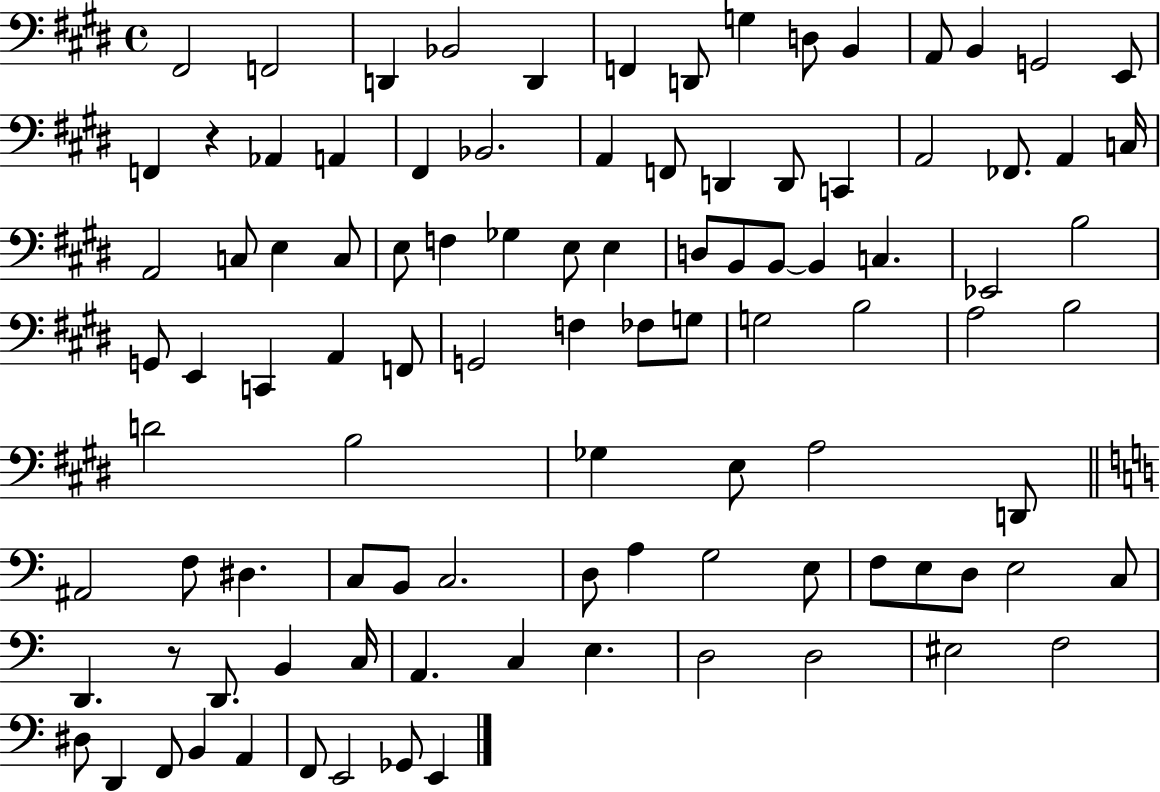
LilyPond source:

{
  \clef bass
  \time 4/4
  \defaultTimeSignature
  \key e \major
  fis,2 f,2 | d,4 bes,2 d,4 | f,4 d,8 g4 d8 b,4 | a,8 b,4 g,2 e,8 | \break f,4 r4 aes,4 a,4 | fis,4 bes,2. | a,4 f,8 d,4 d,8 c,4 | a,2 fes,8. a,4 c16 | \break a,2 c8 e4 c8 | e8 f4 ges4 e8 e4 | d8 b,8 b,8~ b,4 c4. | ees,2 b2 | \break g,8 e,4 c,4 a,4 f,8 | g,2 f4 fes8 g8 | g2 b2 | a2 b2 | \break d'2 b2 | ges4 e8 a2 d,8 | \bar "||" \break \key c \major ais,2 f8 dis4. | c8 b,8 c2. | d8 a4 g2 e8 | f8 e8 d8 e2 c8 | \break d,4. r8 d,8. b,4 c16 | a,4. c4 e4. | d2 d2 | eis2 f2 | \break dis8 d,4 f,8 b,4 a,4 | f,8 e,2 ges,8 e,4 | \bar "|."
}